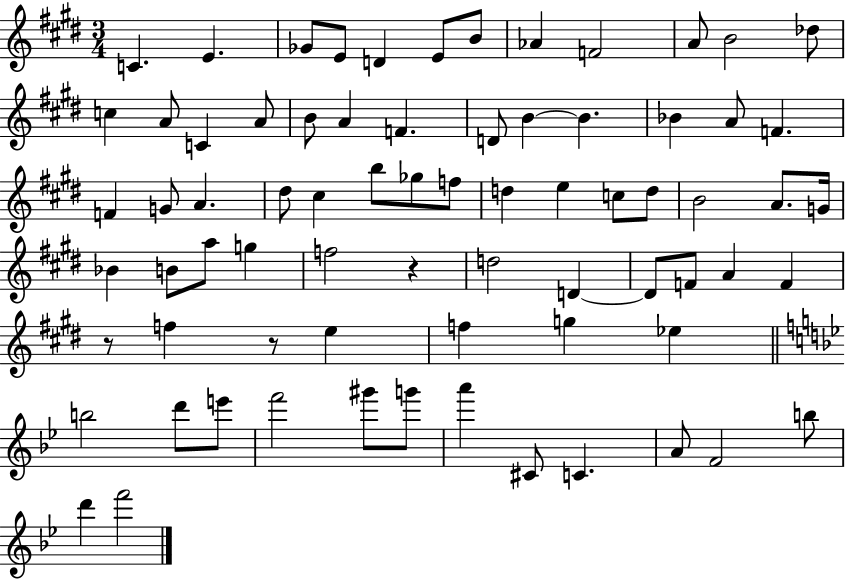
X:1
T:
M:3/4
L:1/8
K:E
=C3 E3 | _G E =D2 E B | _A2 =F4 | A B4 _d |
=c2 A =C2 A | B A2 =F3 | =D B2- B3 | _B2 A =F3 |
=F2 =G A3 | d c2 b _g =f | =d2 e2 =c =d | B4 A3/2 =G/2 |
_B2 =B a =g2 | =f4 z2 | =d4 =D2- | =D =F A2 =F2 |
z =f2 z e2 | =f2 =g2 _e2 ||
K:Gm
=b4 d' =e' | f'4 ^g' =g' | a'2 ^C =C3 | A F4 =b |
d'2 f'4 |]